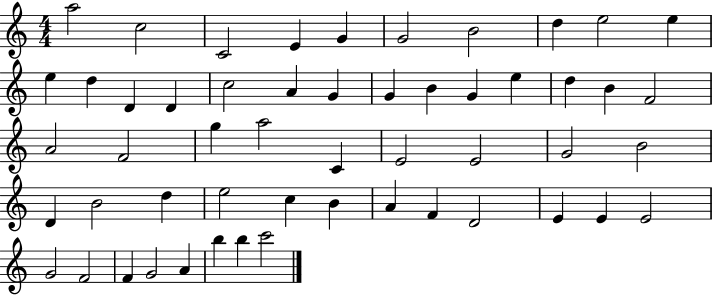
{
  \clef treble
  \numericTimeSignature
  \time 4/4
  \key c \major
  a''2 c''2 | c'2 e'4 g'4 | g'2 b'2 | d''4 e''2 e''4 | \break e''4 d''4 d'4 d'4 | c''2 a'4 g'4 | g'4 b'4 g'4 e''4 | d''4 b'4 f'2 | \break a'2 f'2 | g''4 a''2 c'4 | e'2 e'2 | g'2 b'2 | \break d'4 b'2 d''4 | e''2 c''4 b'4 | a'4 f'4 d'2 | e'4 e'4 e'2 | \break g'2 f'2 | f'4 g'2 a'4 | b''4 b''4 c'''2 | \bar "|."
}